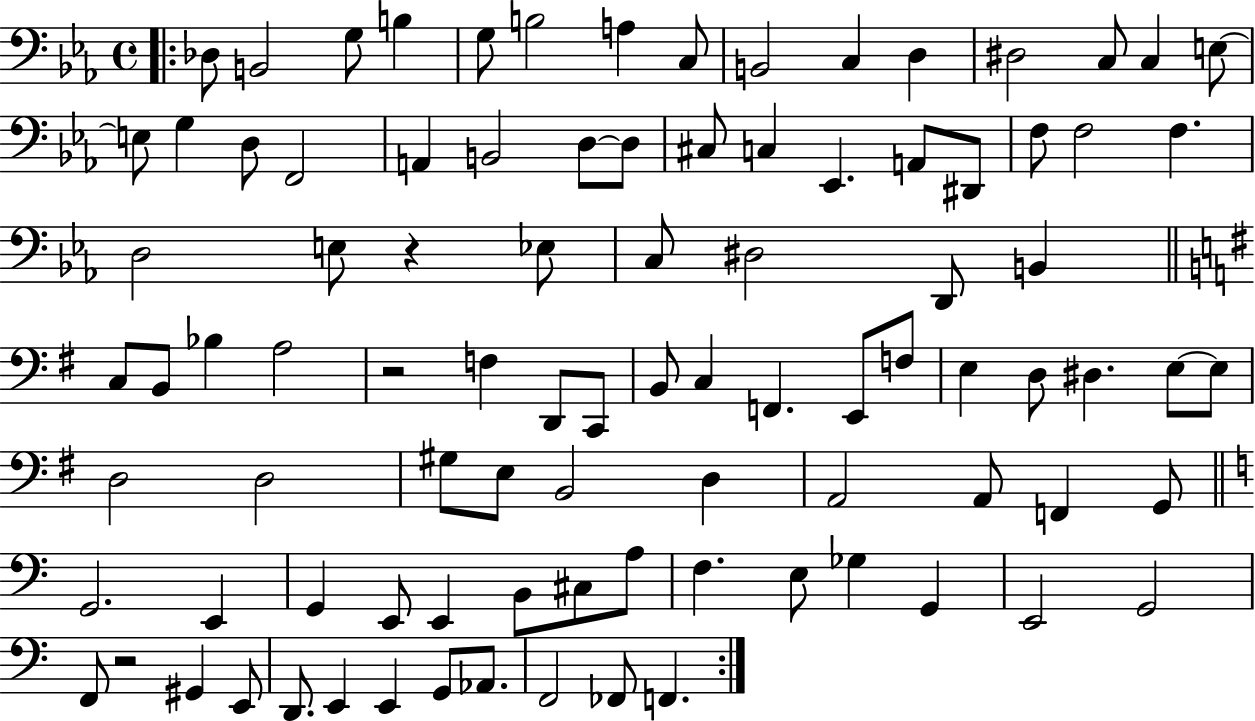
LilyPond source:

{
  \clef bass
  \time 4/4
  \defaultTimeSignature
  \key ees \major
  \repeat volta 2 { \bar ".|:" des8 b,2 g8 b4 | g8 b2 a4 c8 | b,2 c4 d4 | dis2 c8 c4 e8~ | \break e8 g4 d8 f,2 | a,4 b,2 d8~ d8 | cis8 c4 ees,4. a,8 dis,8 | f8 f2 f4. | \break d2 e8 r4 ees8 | c8 dis2 d,8 b,4 | \bar "||" \break \key g \major c8 b,8 bes4 a2 | r2 f4 d,8 c,8 | b,8 c4 f,4. e,8 f8 | e4 d8 dis4. e8~ e8 | \break d2 d2 | gis8 e8 b,2 d4 | a,2 a,8 f,4 g,8 | \bar "||" \break \key a \minor g,2. e,4 | g,4 e,8 e,4 b,8 cis8 a8 | f4. e8 ges4 g,4 | e,2 g,2 | \break f,8 r2 gis,4 e,8 | d,8. e,4 e,4 g,8 aes,8. | f,2 fes,8 f,4. | }
}